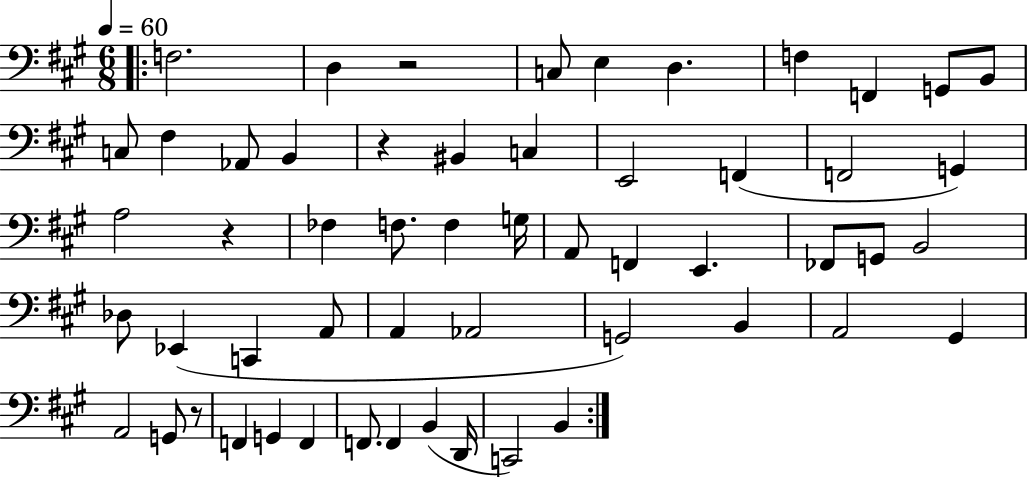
F3/h. D3/q R/h C3/e E3/q D3/q. F3/q F2/q G2/e B2/e C3/e F#3/q Ab2/e B2/q R/q B#2/q C3/q E2/h F2/q F2/h G2/q A3/h R/q Fb3/q F3/e. F3/q G3/s A2/e F2/q E2/q. Fb2/e G2/e B2/h Db3/e Eb2/q C2/q A2/e A2/q Ab2/h G2/h B2/q A2/h G#2/q A2/h G2/e R/e F2/q G2/q F2/q F2/e. F2/q B2/q D2/s C2/h B2/q